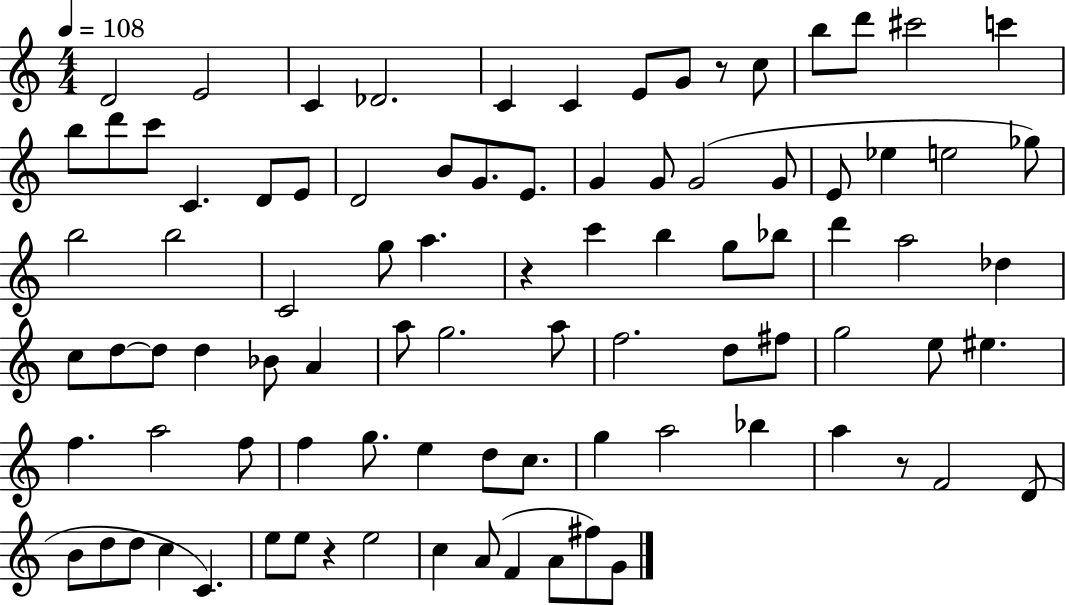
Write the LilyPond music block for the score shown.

{
  \clef treble
  \numericTimeSignature
  \time 4/4
  \key c \major
  \tempo 4 = 108
  d'2 e'2 | c'4 des'2. | c'4 c'4 e'8 g'8 r8 c''8 | b''8 d'''8 cis'''2 c'''4 | \break b''8 d'''8 c'''8 c'4. d'8 e'8 | d'2 b'8 g'8. e'8. | g'4 g'8 g'2( g'8 | e'8 ees''4 e''2 ges''8) | \break b''2 b''2 | c'2 g''8 a''4. | r4 c'''4 b''4 g''8 bes''8 | d'''4 a''2 des''4 | \break c''8 d''8~ d''8 d''4 bes'8 a'4 | a''8 g''2. a''8 | f''2. d''8 fis''8 | g''2 e''8 eis''4. | \break f''4. a''2 f''8 | f''4 g''8. e''4 d''8 c''8. | g''4 a''2 bes''4 | a''4 r8 f'2 d'8( | \break b'8 d''8 d''8 c''4 c'4.) | e''8 e''8 r4 e''2 | c''4 a'8( f'4 a'8 fis''8) g'8 | \bar "|."
}